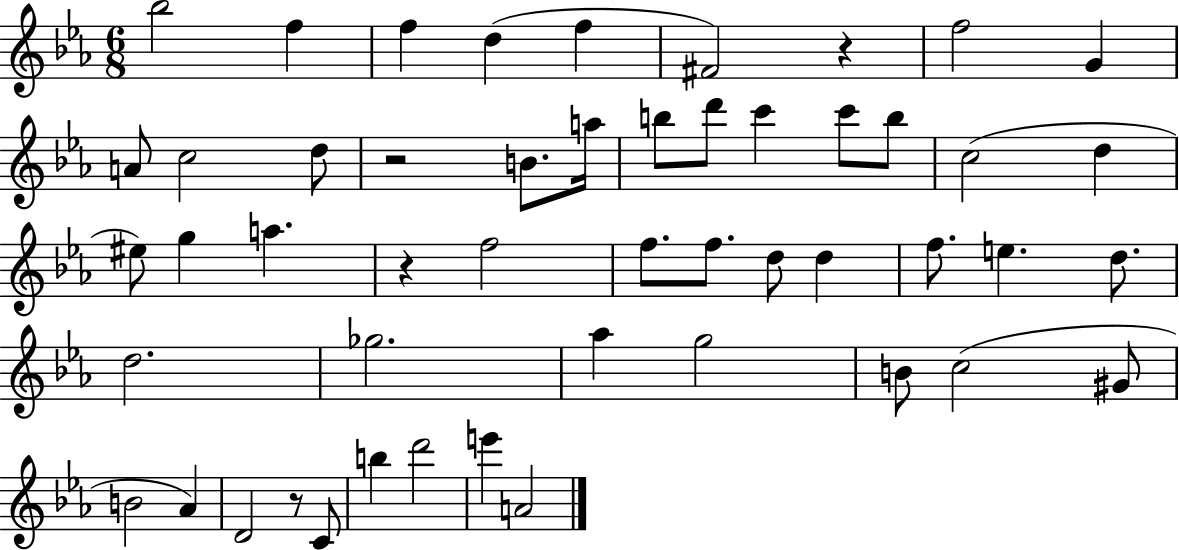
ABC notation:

X:1
T:
M:6/8
L:1/8
K:Eb
b4 f2 | f2 (d2 f2 | ^F4) z2 | f4 G2 |
=A c4 d | z4 =B3/2 =a/2 | =b d' c'2 c' =b | (c4 d2 |
^e) g2 =a3 | z2 f4 | f3/2 f3/2 d d2 | f3/2 =e3 d3/2 |
d6 | _g6 | a2 g4 | =B (c4 ^G |
=B4 A2) | D4 z C | =b2 d'4 | =e'2 =A4 |]